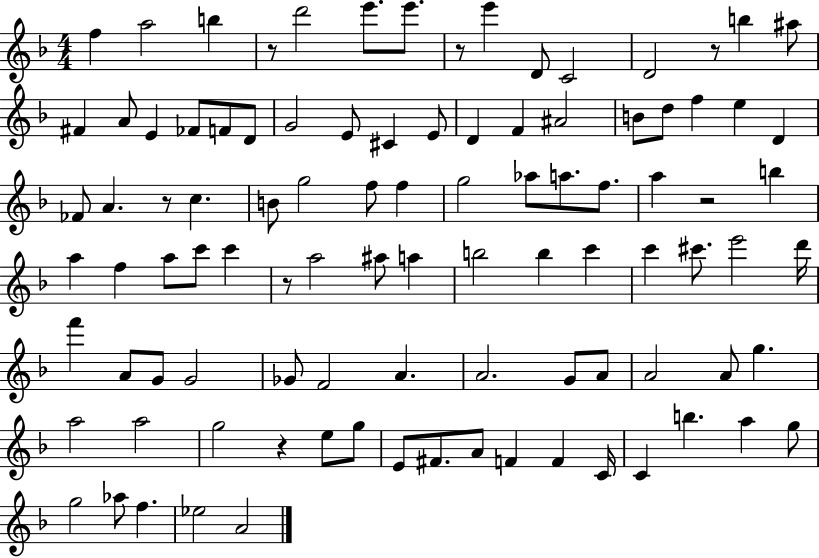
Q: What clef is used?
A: treble